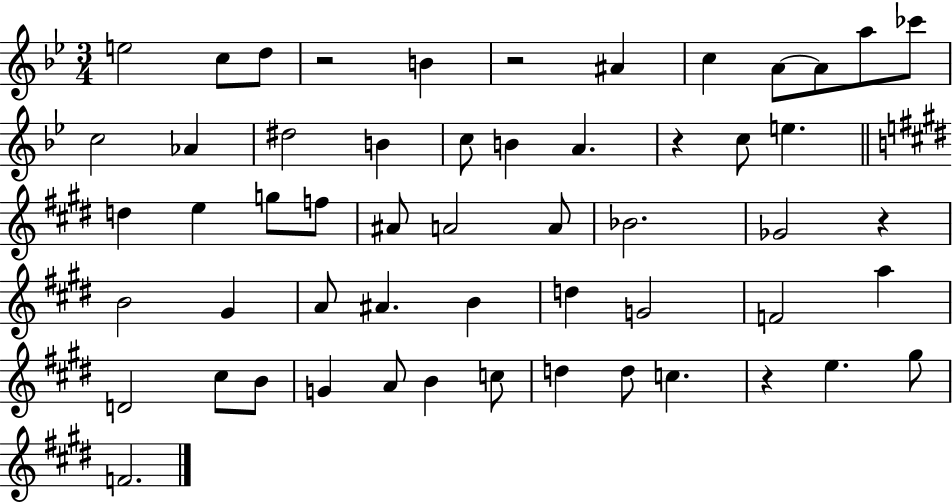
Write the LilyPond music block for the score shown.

{
  \clef treble
  \numericTimeSignature
  \time 3/4
  \key bes \major
  e''2 c''8 d''8 | r2 b'4 | r2 ais'4 | c''4 a'8~ a'8 a''8 ces'''8 | \break c''2 aes'4 | dis''2 b'4 | c''8 b'4 a'4. | r4 c''8 e''4. | \break \bar "||" \break \key e \major d''4 e''4 g''8 f''8 | ais'8 a'2 a'8 | bes'2. | ges'2 r4 | \break b'2 gis'4 | a'8 ais'4. b'4 | d''4 g'2 | f'2 a''4 | \break d'2 cis''8 b'8 | g'4 a'8 b'4 c''8 | d''4 d''8 c''4. | r4 e''4. gis''8 | \break f'2. | \bar "|."
}